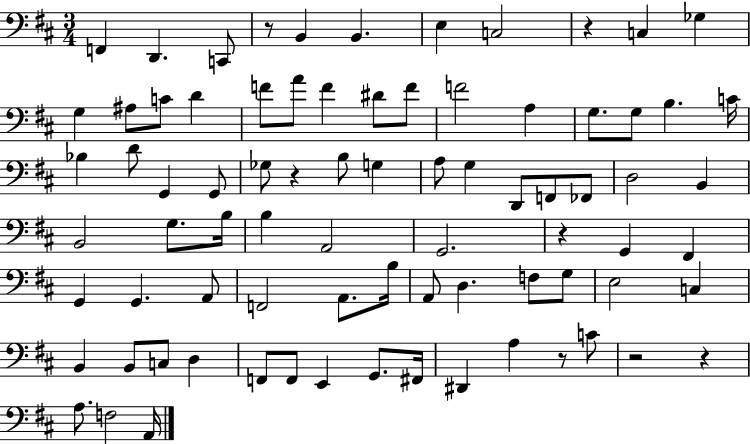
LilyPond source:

{
  \clef bass
  \numericTimeSignature
  \time 3/4
  \key d \major
  f,4 d,4. c,8 | r8 b,4 b,4. | e4 c2 | r4 c4 ges4 | \break g4 ais8 c'8 d'4 | f'8 a'8 f'4 dis'8 f'8 | f'2 a4 | g8. g8 b4. c'16 | \break bes4 d'8 g,4 g,8 | ges8 r4 b8 g4 | a8 g4 d,8 f,8 fes,8 | d2 b,4 | \break b,2 g8. b16 | b4 a,2 | g,2. | r4 g,4 fis,4 | \break g,4 g,4. a,8 | f,2 a,8. b16 | a,8 d4. f8 g8 | e2 c4 | \break b,4 b,8 c8 d4 | f,8 f,8 e,4 g,8. fis,16 | dis,4 a4 r8 c'8 | r2 r4 | \break a8. f2 a,16 | \bar "|."
}